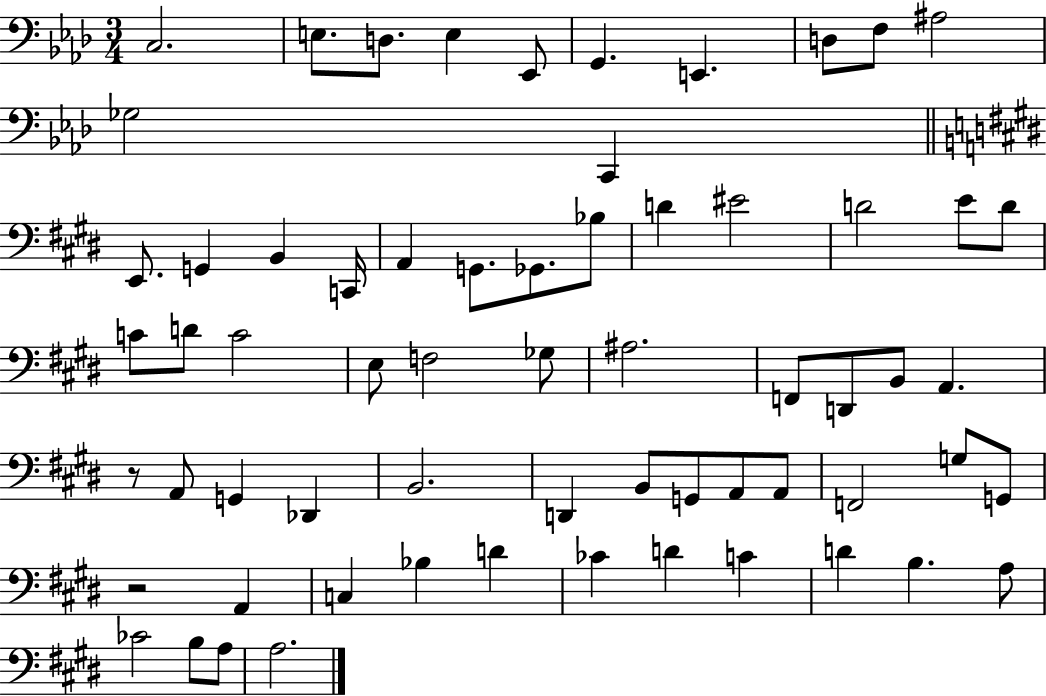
C3/h. E3/e. D3/e. E3/q Eb2/e G2/q. E2/q. D3/e F3/e A#3/h Gb3/h C2/q E2/e. G2/q B2/q C2/s A2/q G2/e. Gb2/e. Bb3/e D4/q E#4/h D4/h E4/e D4/e C4/e D4/e C4/h E3/e F3/h Gb3/e A#3/h. F2/e D2/e B2/e A2/q. R/e A2/e G2/q Db2/q B2/h. D2/q B2/e G2/e A2/e A2/e F2/h G3/e G2/e R/h A2/q C3/q Bb3/q D4/q Cb4/q D4/q C4/q D4/q B3/q. A3/e Cb4/h B3/e A3/e A3/h.